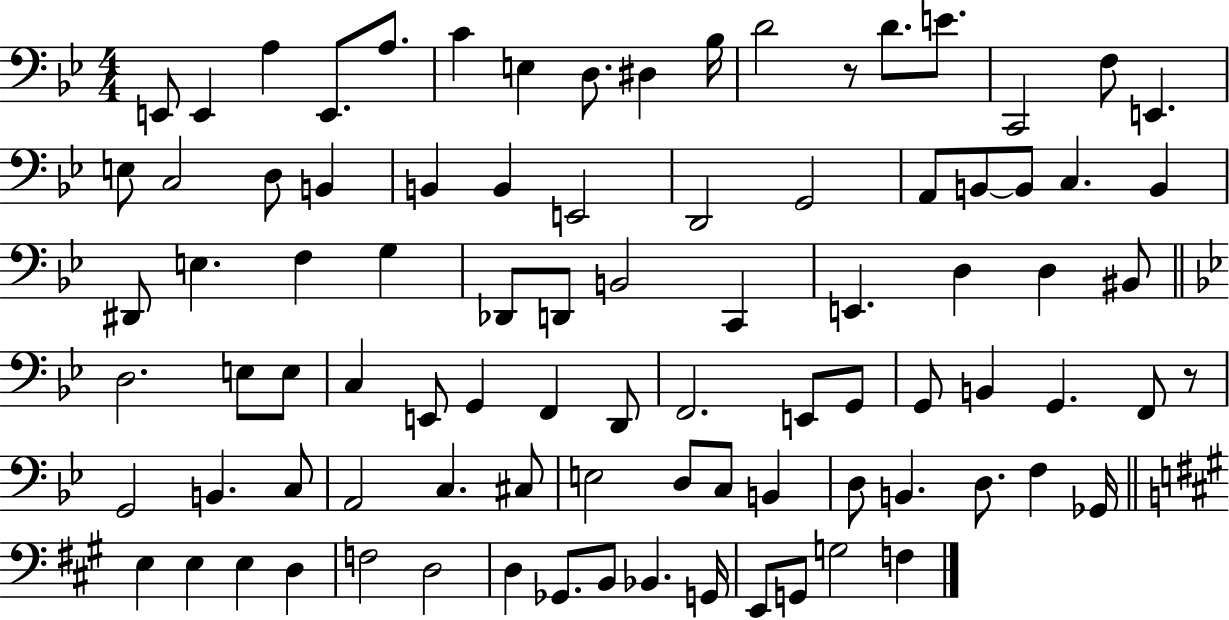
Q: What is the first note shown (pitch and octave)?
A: E2